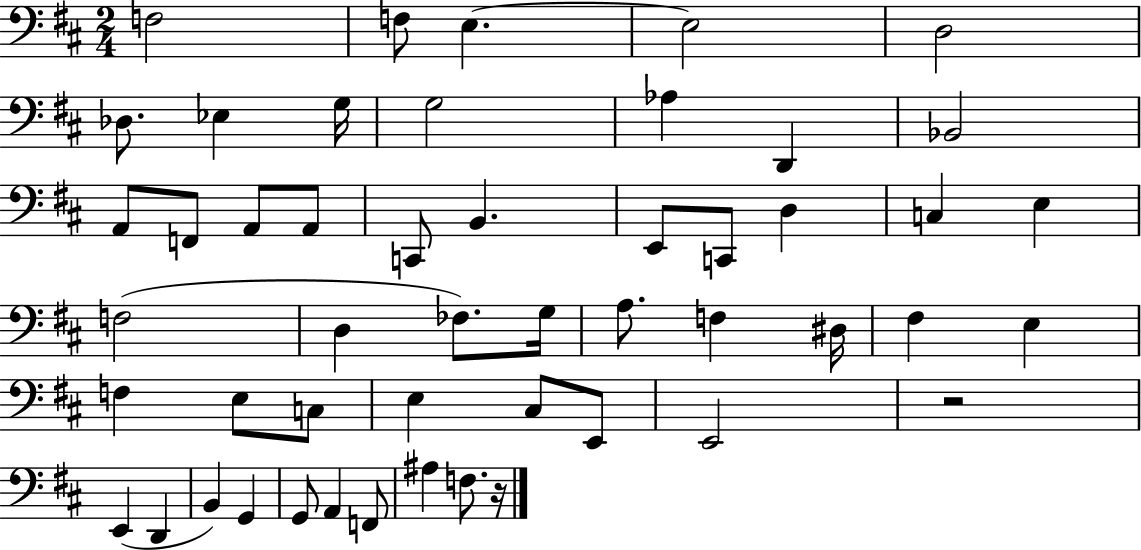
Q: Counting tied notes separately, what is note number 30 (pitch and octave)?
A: D#3